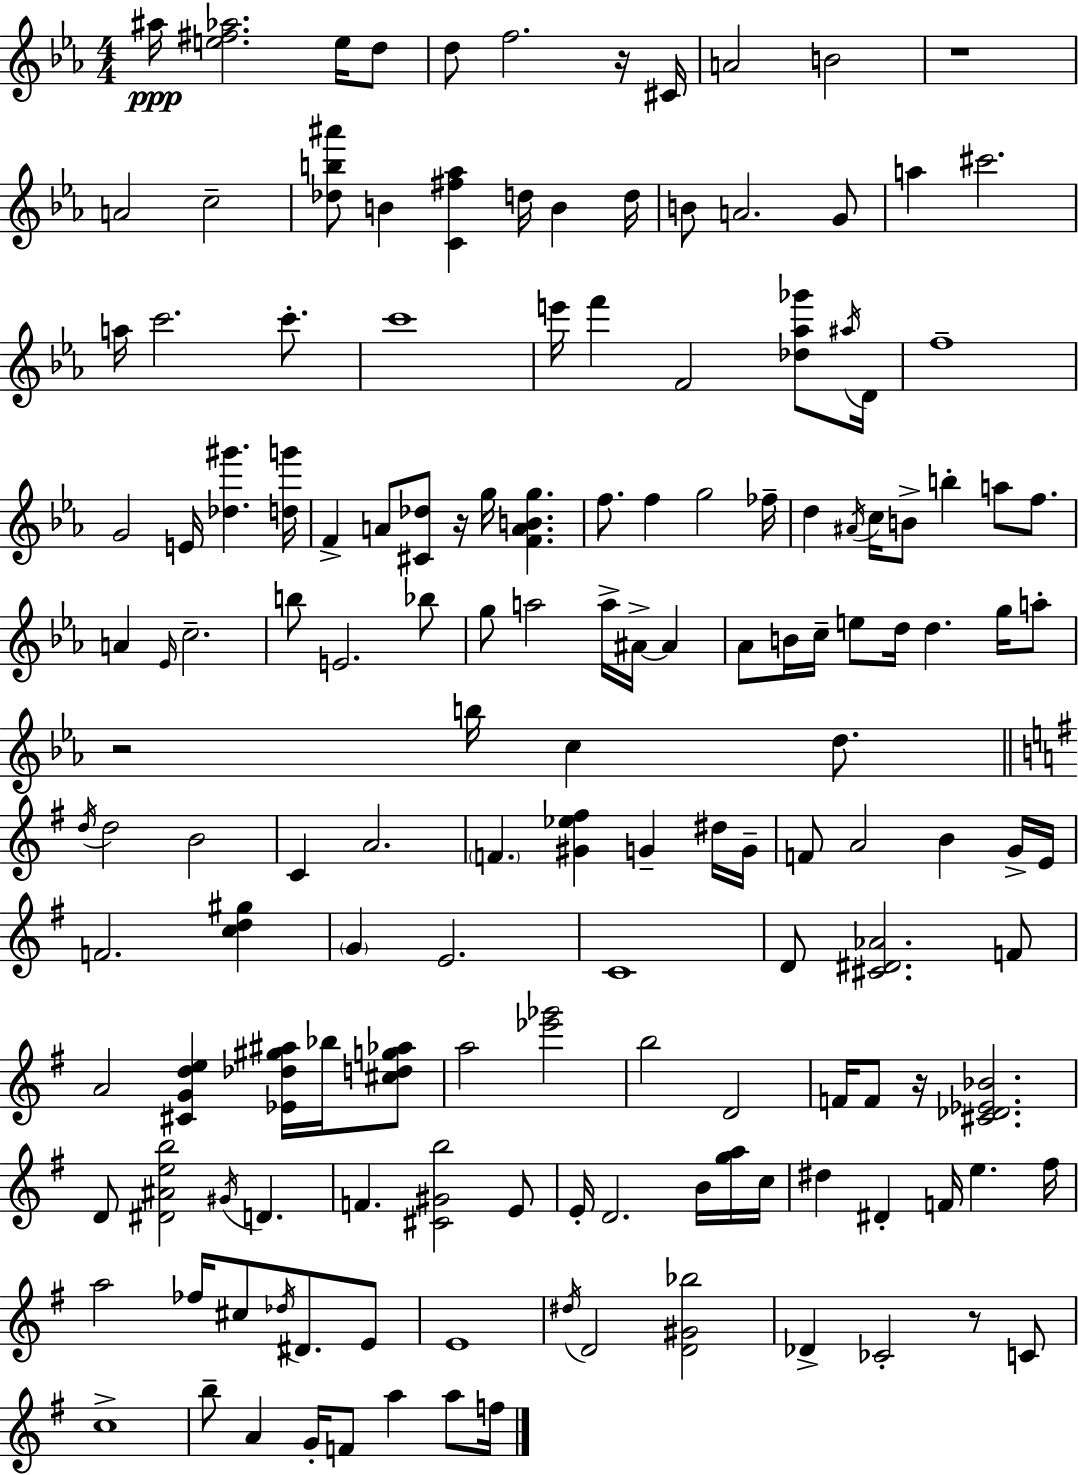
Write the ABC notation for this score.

X:1
T:
M:4/4
L:1/8
K:Cm
!ppp!^a/2 [=e^f_a]6 =e/2 d | d f6 z/2 ^C/2 | =A4 =B4 | z8 |
=A4 !tenuto!c4 | [_d=b^a'] =B2 [C^f_a]2 =d/2 =B2 =d/2 | =B =A6 G | =a2 ^c'6 |
=a/2 c'6 .c'3/2 | c'8 | =e'/2 f'2 F4 [_da_g'] {/^a/2} =D/2 | !tenuto!f8 |
G4 =E/2 [_d^g']3 [=d=g']/2 | !accent!F2 =A [^C_d] z/2 g/2 [F=A=Bg]3 | f3/2 f2 g4 !tenuto!_f/2 | d2 {/^A/2} c/2 !accent!=B .=b2 =a f3/2 |
=A2 {E/2} !tenuto!c6 | =b =E6 _b | g =a4 !accent!=a/2 !accent!^A/2- ^A2 | A =B/2 !tenuto!c/2 =e d/2 d3 g/2 .=a |
z4 =b/2 c2 d3/2 ||
K:G
{/d/2} d4 B4 | C2 A6 | =F3 [^G_e^f]2 !tenuto!=G2 ^d/2 !tenuto!=G/2 | =F A4 B2 !accent!G/2 E/2 |
=F6 [cd^g]2 | G2 E6 | C8 | D [^C^D_A]6 =F |
A4 [^CGde]2 [_E_d^g^a]/2 _b/2 [^c=d=g_a] | a4 [_e'_g']4 | b4 D4 | =F/2 =F z/2 [^C_D_E_B]6 |
D [^D^Aeb]4 {/^G/2} =D3 | =F3 [^C^Gb]4 E | .E/2 D6 B/2 [ga]/2 c/2 | ^d2 .^D2 =F/2 e3 ^f/2 |
a4 _f/2 ^c {/_d/2} ^D3/2 E | E8 | {/^d/2} =D4 [=D^G_b]4 | !accent!_D2 ._C4 z =C |
!accent!c8 | !tenuto!b A2 .G/2 =F a2 a =f/2 |]